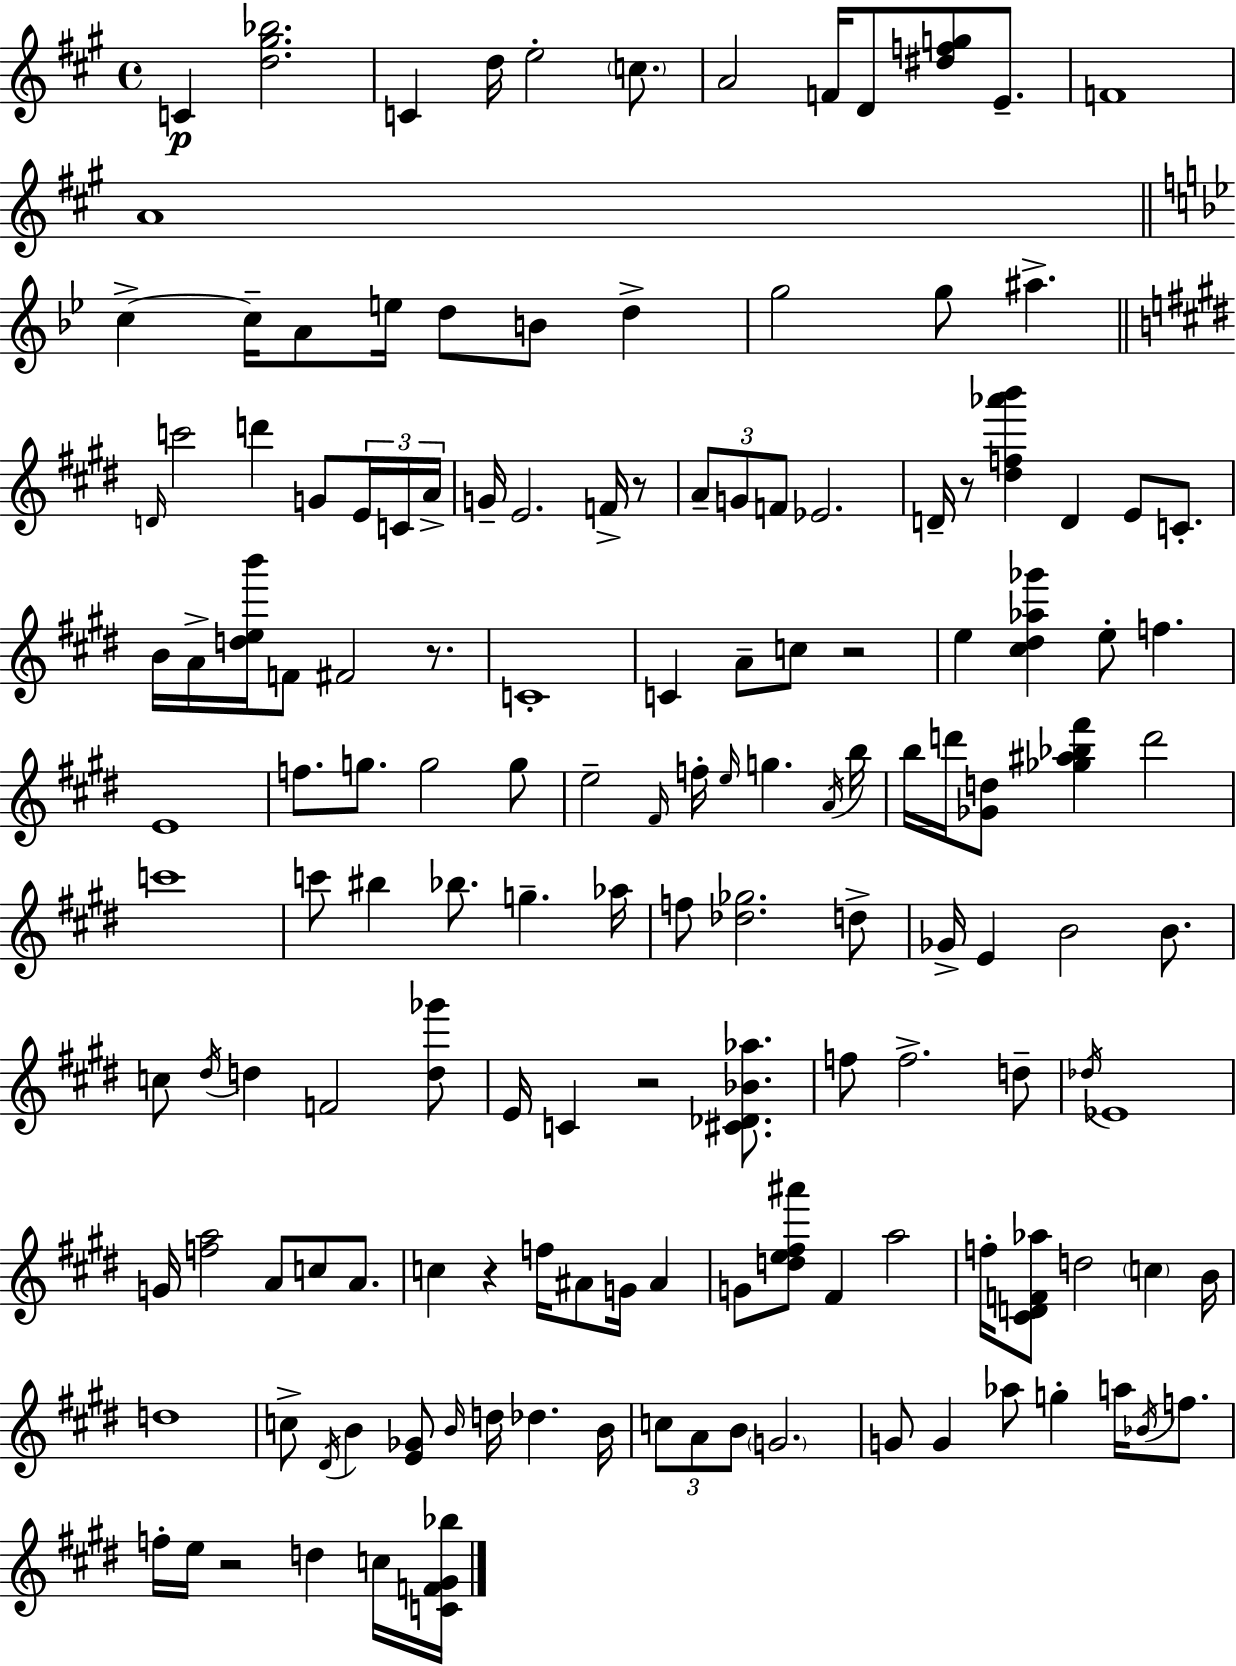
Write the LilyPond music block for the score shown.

{
  \clef treble
  \time 4/4
  \defaultTimeSignature
  \key a \major
  c'4\p <d'' gis'' bes''>2. | c'4 d''16 e''2-. \parenthesize c''8. | a'2 f'16 d'8 <dis'' f'' g''>8 e'8.-- | f'1 | \break a'1 | \bar "||" \break \key bes \major c''4->~ c''16-- a'8 e''16 d''8 b'8 d''4-> | g''2 g''8 ais''4.-> | \bar "||" \break \key e \major \grace { d'16 } c'''2 d'''4 g'8 \tuplet 3/2 { e'16 c'16 a'16-> } | g'16-- e'2. f'16-> r8 | \tuplet 3/2 { a'8-- g'8 f'8 } ees'2. | d'16-- r8 <dis'' f'' aes''' b'''>4 d'4 e'8 c'8.-. | \break b'16 a'16-> <d'' e'' b'''>16 f'8 fis'2 r8. | c'1-. | c'4 a'8-- c''8 r2 | e''4 <cis'' dis'' aes'' ges'''>4 e''8-. f''4. | \break e'1 | f''8. g''8. g''2 g''8 | e''2-- \grace { fis'16 } f''16-. \grace { e''16 } g''4. \acciaccatura { a'16 } b''16 | b''16 d'''16 <ges' d''>8 <ges'' ais'' bes'' fis'''>4 d'''2 | \break c'''1 | c'''8 bis''4 bes''8. g''4.-- aes''16 | f''8 <des'' ges''>2. d''8-> | ges'16-> e'4 b'2 b'8. | \break c''8 \acciaccatura { dis''16 } d''4 f'2 <d'' ges'''>8 | e'16 c'4 r2 <cis' des' bes' aes''>8. | f''8 f''2.-> d''8-- | \acciaccatura { des''16 } ees'1 | \break g'16 <f'' a''>2 a'8 c''8 a'8. | c''4 r4 f''16 ais'8 g'16 ais'4 | g'8 <d'' e'' fis'' ais'''>8 fis'4 a''2 | f''16-. <cis' d' f' aes''>8 d''2 \parenthesize c''4 b'16 | \break d''1 | c''8-> \acciaccatura { dis'16 } b'4 <e' ges'>8 \grace { b'16 } d''16 des''4. b'16 | \tuplet 3/2 { c''8 a'8 b'8 } \parenthesize g'2. | g'8 g'4 aes''8 g''4-. a''16 \acciaccatura { bes'16 } f''8. | \break f''16-. e''16 r2 d''4 c''16 <c' f' gis' bes''>16 | \bar "|."
}